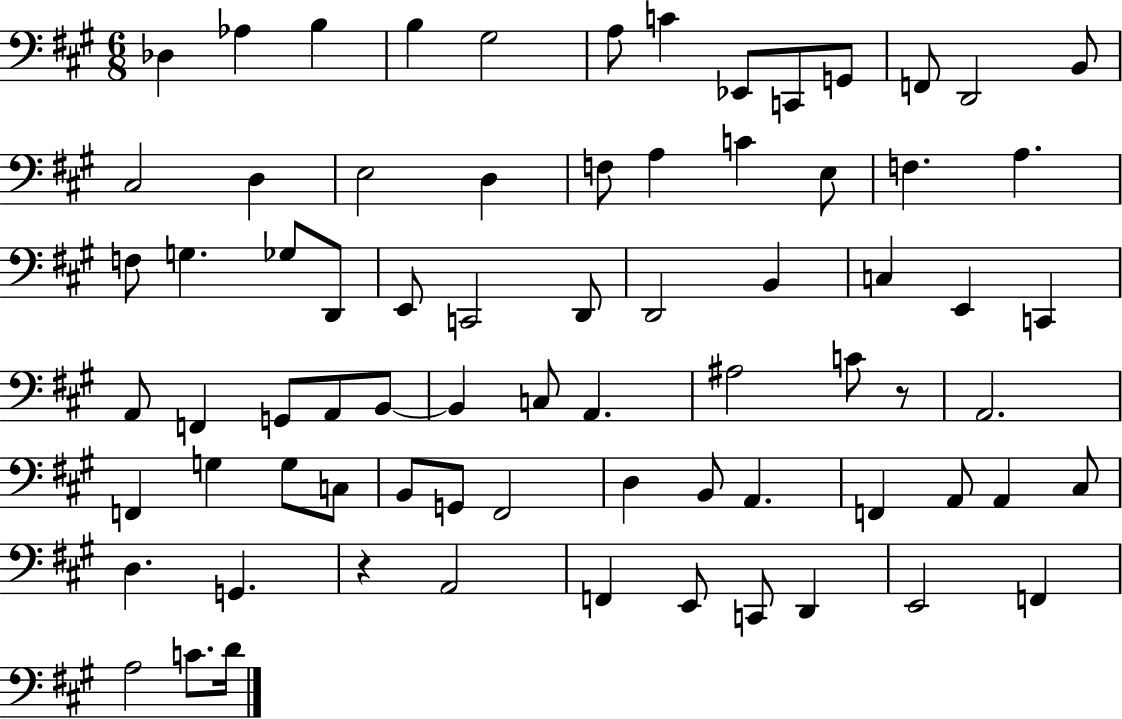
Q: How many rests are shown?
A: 2